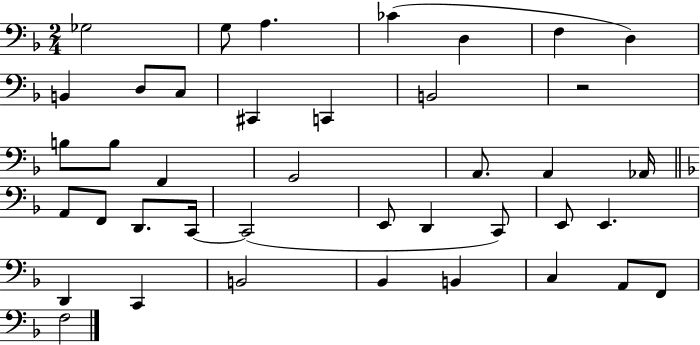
Gb3/h G3/e A3/q. Cb4/q D3/q F3/q D3/q B2/q D3/e C3/e C#2/q C2/q B2/h R/h B3/e B3/e F2/q G2/h A2/e. A2/q Ab2/s A2/e F2/e D2/e. C2/s C2/h E2/e D2/q C2/e E2/e E2/q. D2/q C2/q B2/h Bb2/q B2/q C3/q A2/e F2/e F3/h